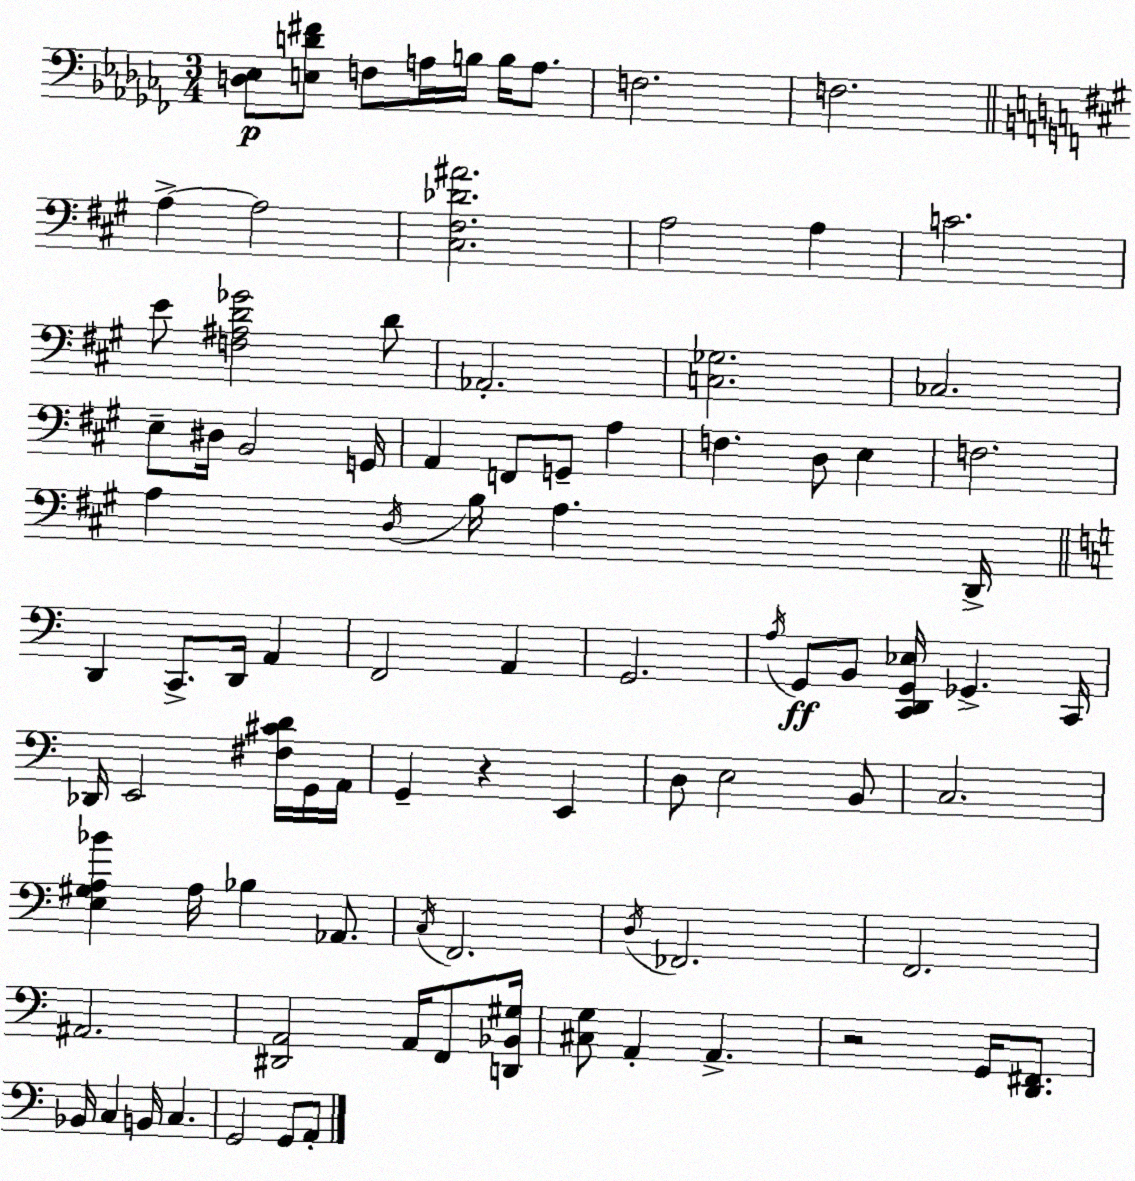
X:1
T:
M:3/4
L:1/8
K:Abm clef=bass
!p![=D,E,] [=E,=D^F] =F, =A,/2 =B,/2 =B,/2 =A,3/2 | =F,6 | =F,6 ||
K:A clef=bass
!accent!A,2- A,4 | [C,F,_D^A]6 | A,4 A,2 | =C6 |
E [=F,^A,D_G]4 D | ._A,,6 | [=C,_G,]6 | _C,6 |
!tenuto!E, ^D,/2 B,,4 =G,,/2 | A,,2 =F,, !tenuto!=G,, A,2 | =F,3 D, E,2 | =F,6 |
A,2 {/D,/2} B,/2 A,3 !accent!D,,/2 ||
K:Am clef=bass
D,,2 !accent!C,,3/2 D,,/2 A,,2 | F,,4 A,,2 | G,,6 | {/A,/2} !ff!G,, B,, [C,,D,,G,,_E,]/2 !accent!_G,,3 C,,/2 |
_D,,/2 E,,4 [^F,^C=D]/2 G,,/2 A,,/2 | !tenuto!G,,2 z2 E,,2 | D, E,4 B,, | C,6 |
[E,^G,A,_B]2 A,/2 _B,2 _A,,3/2 | {/C,/2} F,,6 | {/D,/2} _F,,6 | F,,6 |
^A,,6 | [^D,,A,,]4 A,,/2 F,, [=D,,_B,,^G,]/2 | [^C,G,] .A,,2 !accent!A,,3 | z4 G,,/2 [D,,^F,,]3/2 |
_B,,/2 C,2 =B,,/2 C,3 | G,,4 G,, .A,, |]